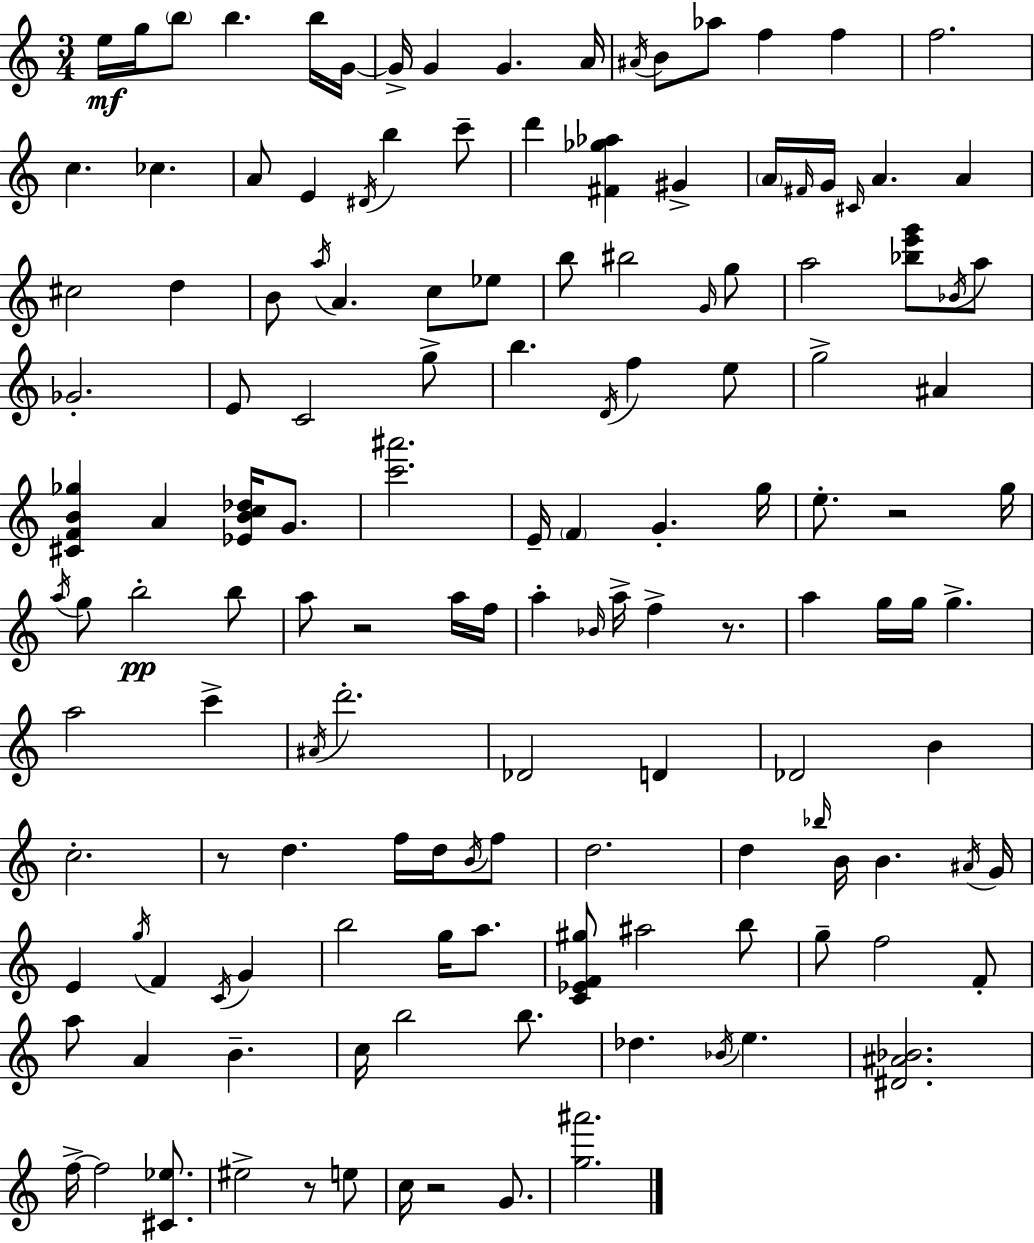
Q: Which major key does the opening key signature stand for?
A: C major